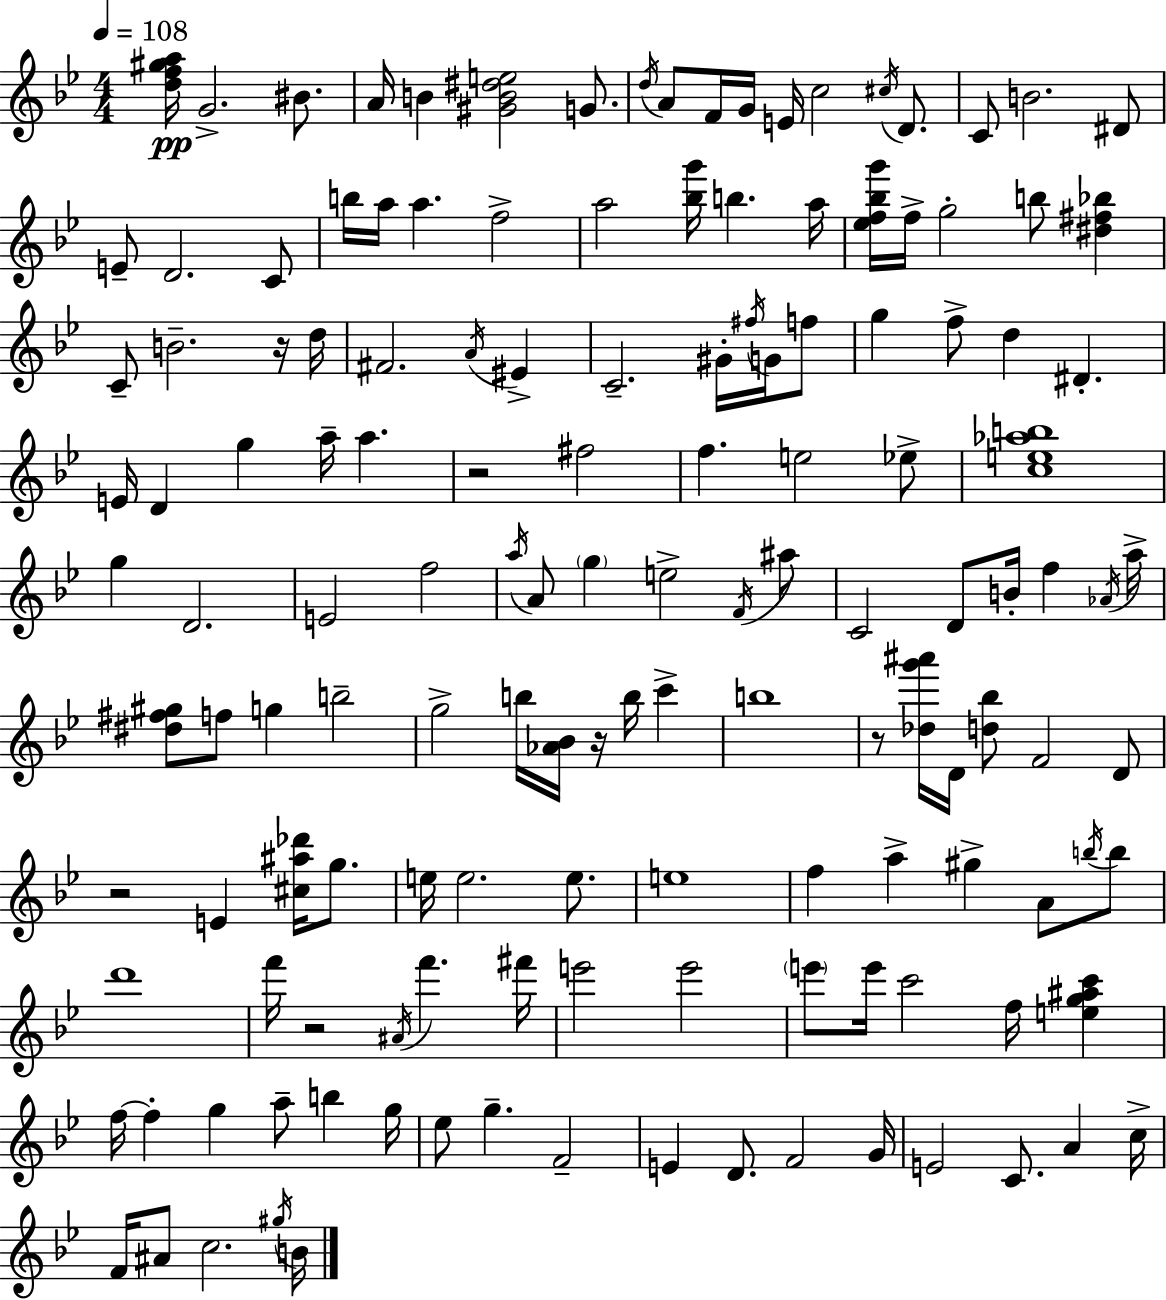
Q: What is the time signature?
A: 4/4